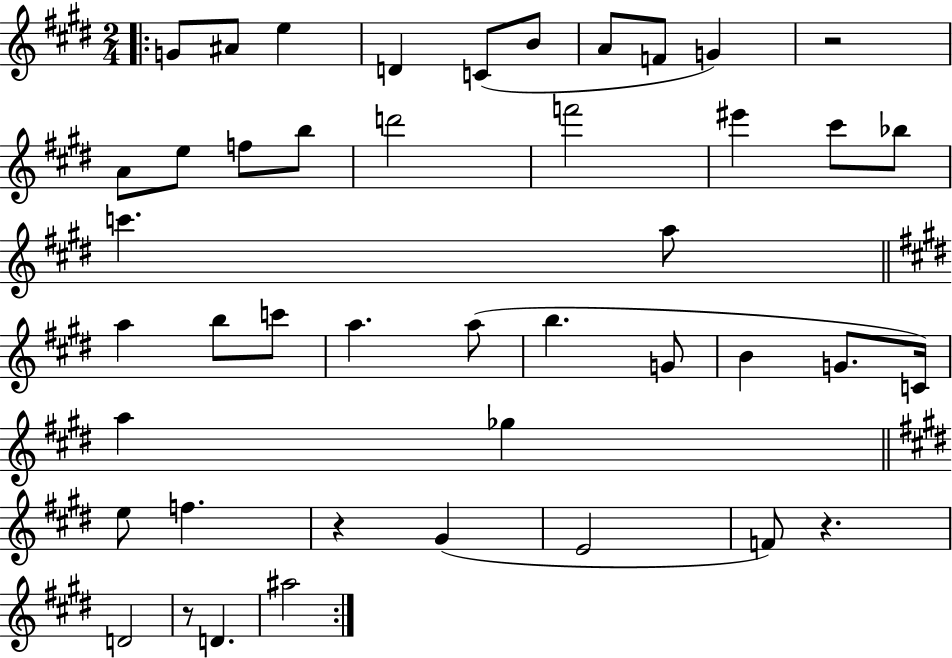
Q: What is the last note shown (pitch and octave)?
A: A#5